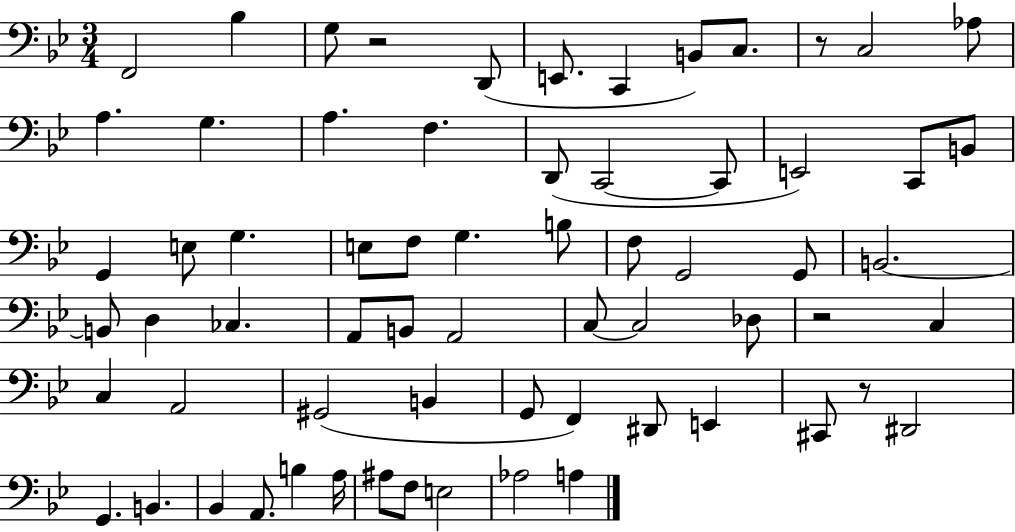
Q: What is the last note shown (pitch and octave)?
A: A3